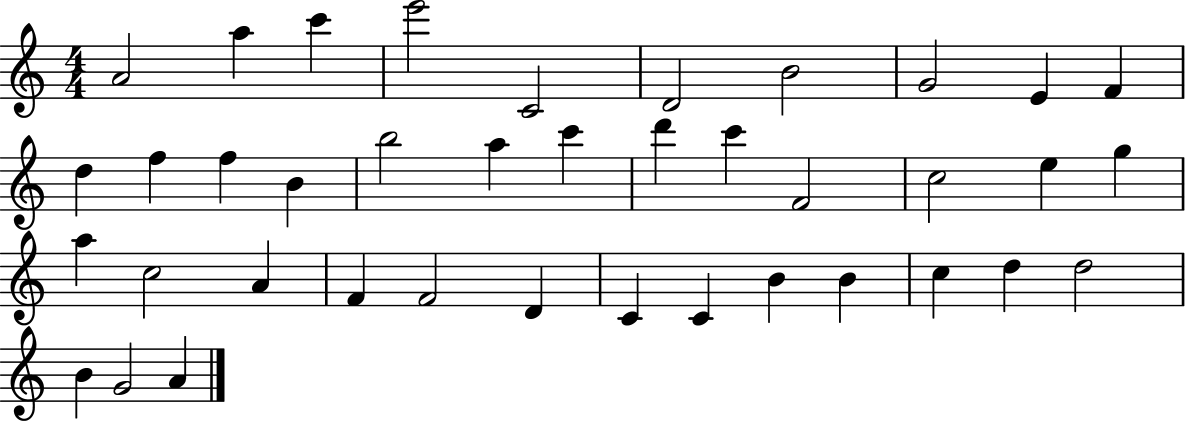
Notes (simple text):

A4/h A5/q C6/q E6/h C4/h D4/h B4/h G4/h E4/q F4/q D5/q F5/q F5/q B4/q B5/h A5/q C6/q D6/q C6/q F4/h C5/h E5/q G5/q A5/q C5/h A4/q F4/q F4/h D4/q C4/q C4/q B4/q B4/q C5/q D5/q D5/h B4/q G4/h A4/q